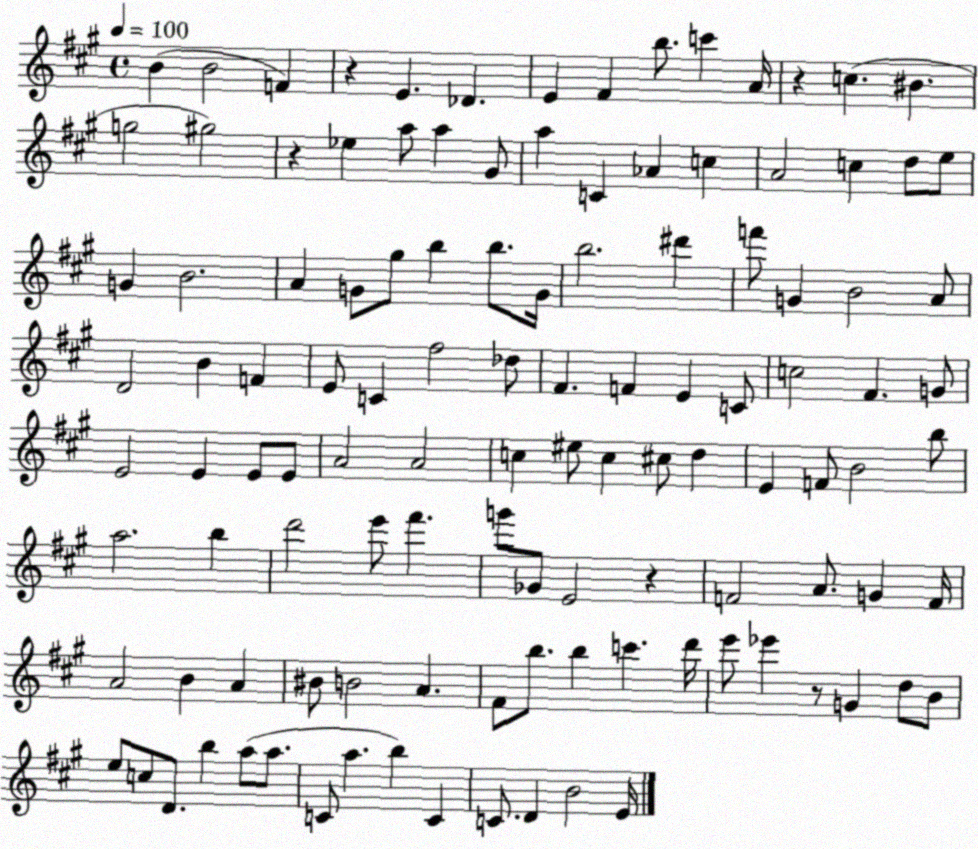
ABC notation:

X:1
T:
M:C
L:1/8
Q:1/4=100
K:A
(B2 B4 =F2) | z2 E3 _D3 | E2 F2 b3/2 =c'2 A/2 | z2 (=c3 ^B3 |
=g4 ^g4) | z2 _e2 a a2 G | a2 =C2 _A2 =c2 | A4 =c2 d e |
=G2 B6 | A2 =G ^g b2 b3/2 =G/2 | b6 ^d'2 | =f' =G2 B4 A |
D4 B2 =F2 | E =C2 f4 _d | F3 =F2 E2 =C | =c4 F3 =G |
E4 E2 E E | A4 A4 | =c2 ^e =c2 ^c d2 | E2 =F B4 b |
a6 b2 | d'4 e' f'3 | =g' _G E4 z2 | =F4 A3/2 =G2 =F/2 |
A4 B2 A2 | ^B =B4 A3 | F b3/2 b2 =c'3 d'/2 | e' _e'2 z =G2 d B |
e =c D3/2 b2 (a a3/2 | =C a3 b2) =C2 | =C3/2 D2 B4 E/2 |]